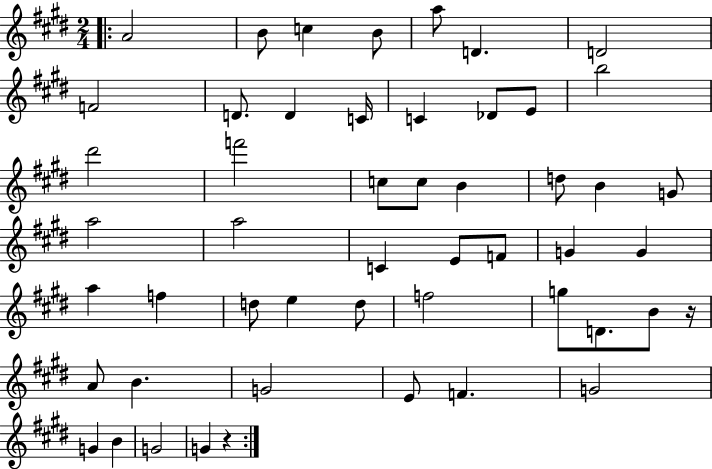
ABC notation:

X:1
T:
M:2/4
L:1/8
K:E
|: A4 | B =c2 B | a =D3 | =D4 |
=F4 | =D3/2 =D2 =C/2 | =C2 _D E | b4 |
d'4 | =f'4 | =c =c B2 | =d B2 =G |
a4 | a4 | =C2 E =F | =G2 =G2 |
a2 =f2 | =d e2 =d | =f4 | =g =D3/2 B z/2 |
A B3 | =G4 | E =F3 | =G4 |
=G2 B2 | =G4 | =G2 z2 :|